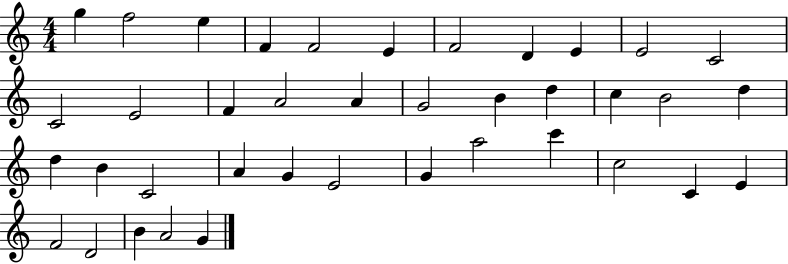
G5/q F5/h E5/q F4/q F4/h E4/q F4/h D4/q E4/q E4/h C4/h C4/h E4/h F4/q A4/h A4/q G4/h B4/q D5/q C5/q B4/h D5/q D5/q B4/q C4/h A4/q G4/q E4/h G4/q A5/h C6/q C5/h C4/q E4/q F4/h D4/h B4/q A4/h G4/q